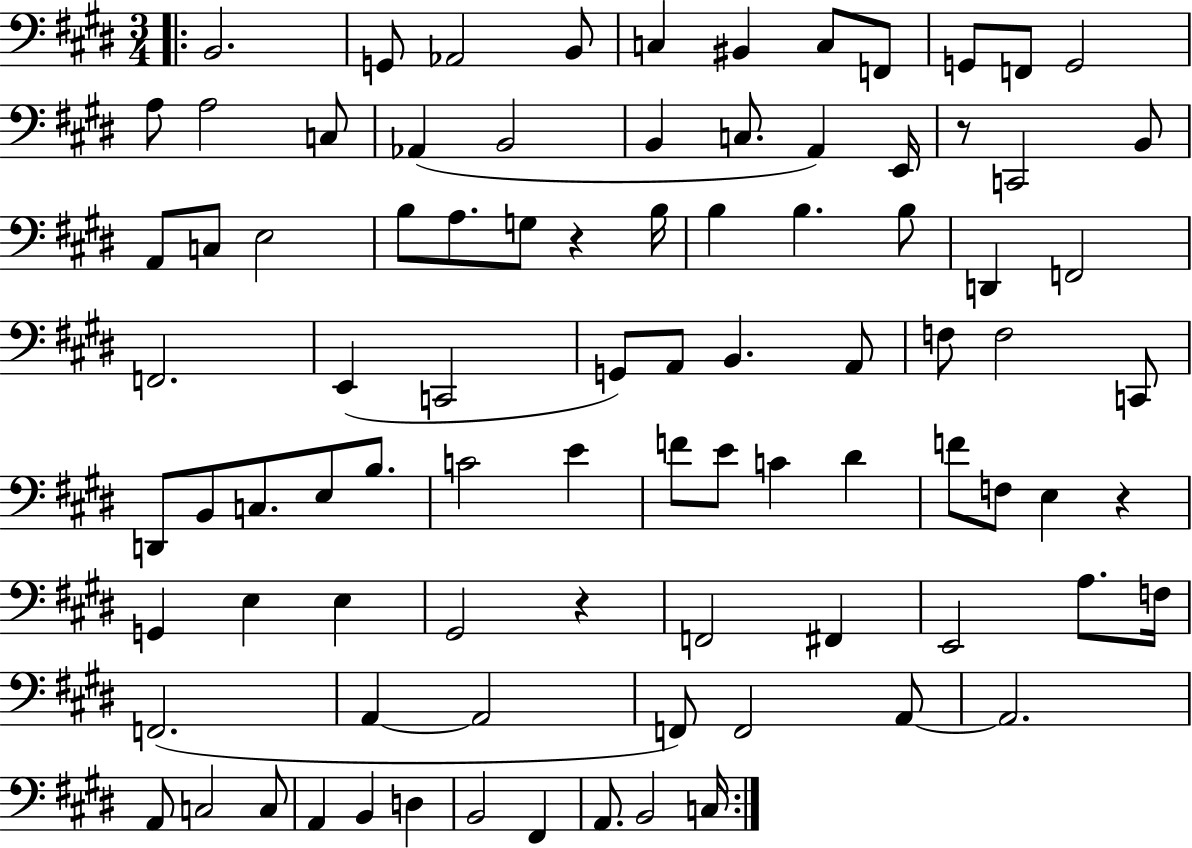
{
  \clef bass
  \numericTimeSignature
  \time 3/4
  \key e \major
  \repeat volta 2 { \bar ".|:" b,2. | g,8 aes,2 b,8 | c4 bis,4 c8 f,8 | g,8 f,8 g,2 | \break a8 a2 c8 | aes,4( b,2 | b,4 c8. a,4) e,16 | r8 c,2 b,8 | \break a,8 c8 e2 | b8 a8. g8 r4 b16 | b4 b4. b8 | d,4 f,2 | \break f,2. | e,4( c,2 | g,8) a,8 b,4. a,8 | f8 f2 c,8 | \break d,8 b,8 c8. e8 b8. | c'2 e'4 | f'8 e'8 c'4 dis'4 | f'8 f8 e4 r4 | \break g,4 e4 e4 | gis,2 r4 | f,2 fis,4 | e,2 a8. f16 | \break f,2.( | a,4~ a,2 | f,8) f,2 a,8~ | a,2. | \break a,8 c2 c8 | a,4 b,4 d4 | b,2 fis,4 | a,8. b,2 c16 | \break }
}